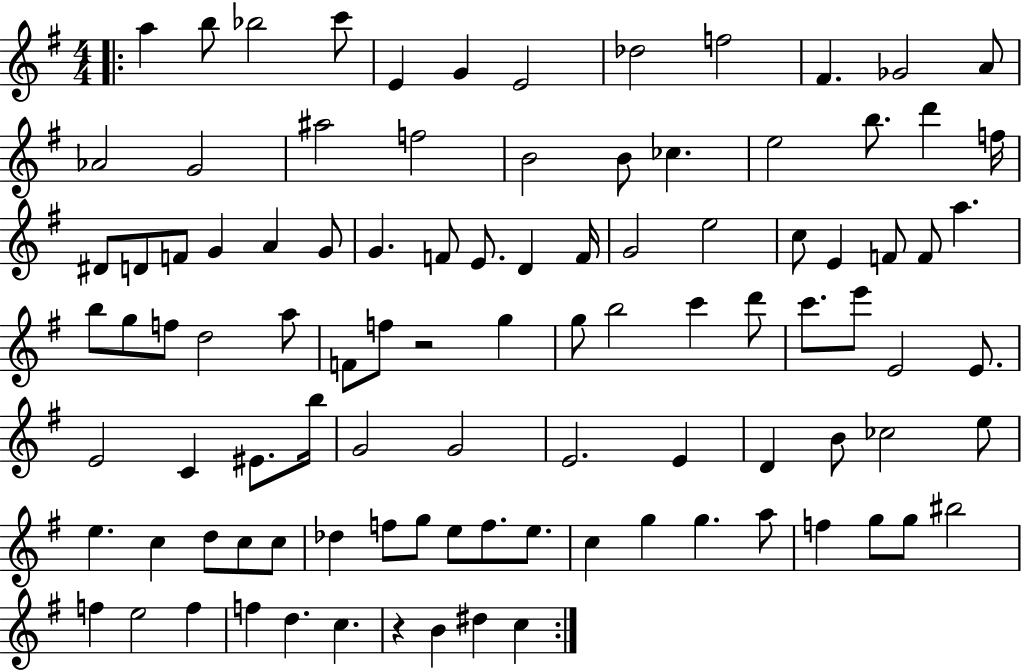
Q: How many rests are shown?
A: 2